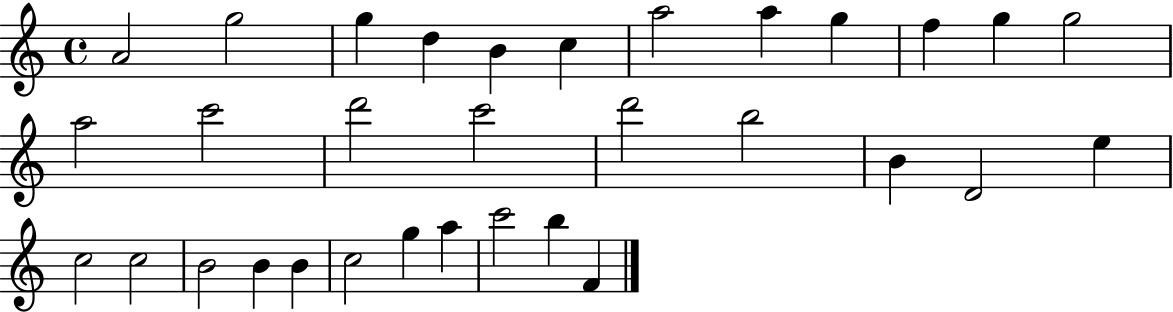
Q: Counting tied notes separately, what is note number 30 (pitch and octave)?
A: C6